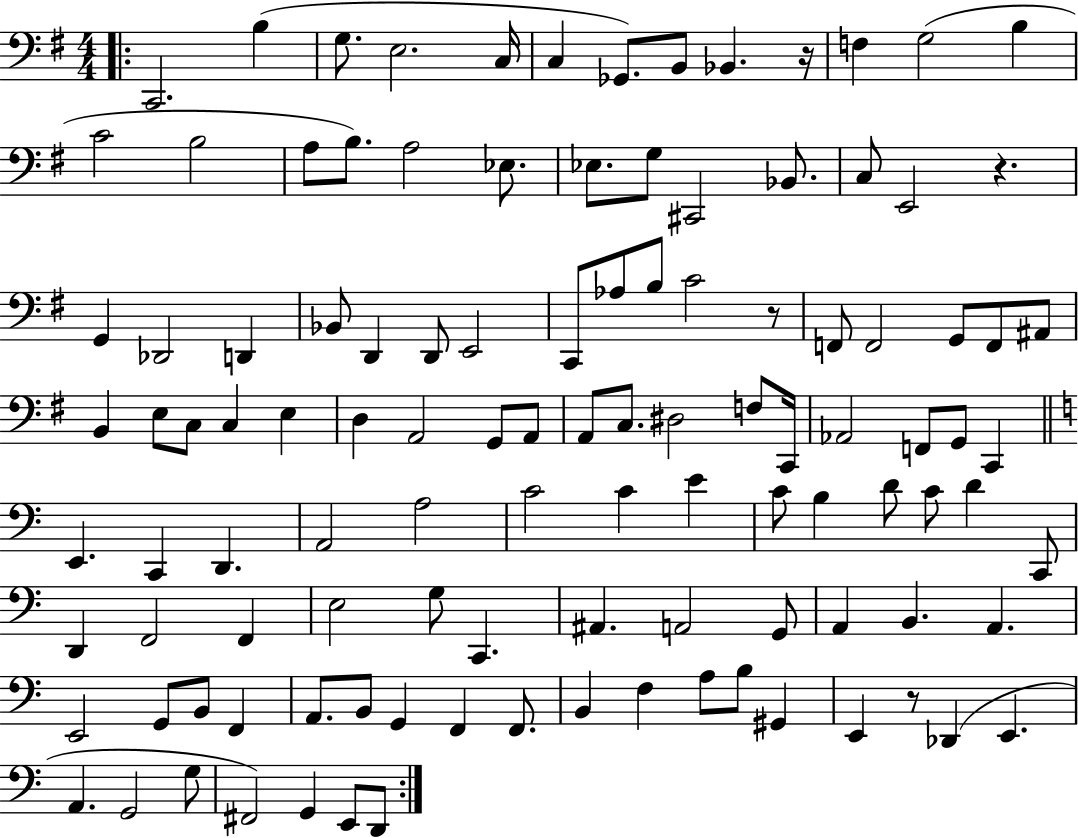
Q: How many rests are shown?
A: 4